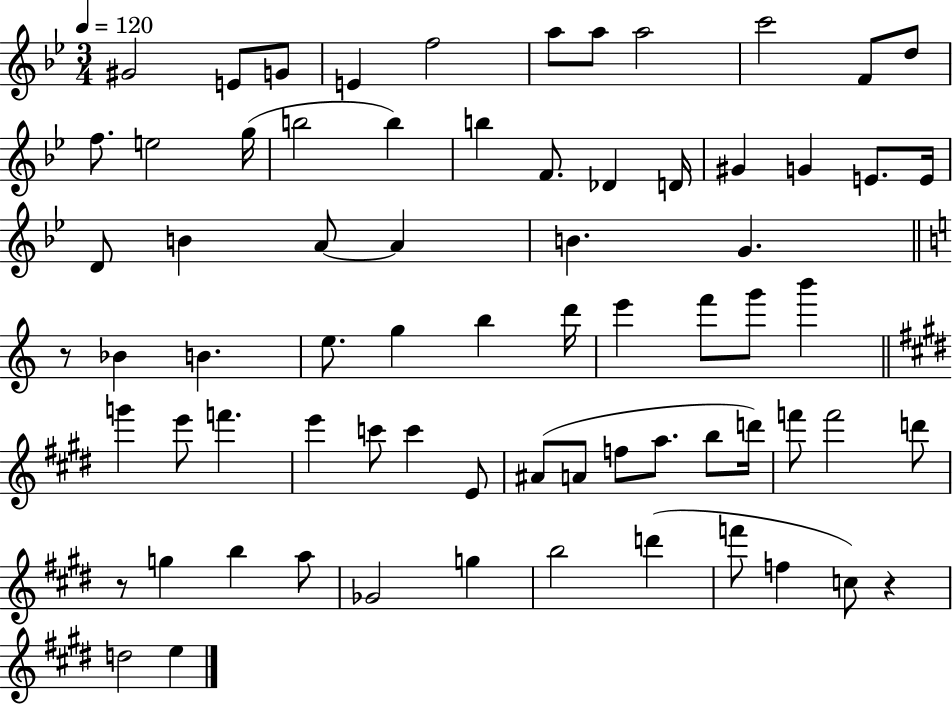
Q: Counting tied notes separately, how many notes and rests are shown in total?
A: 71